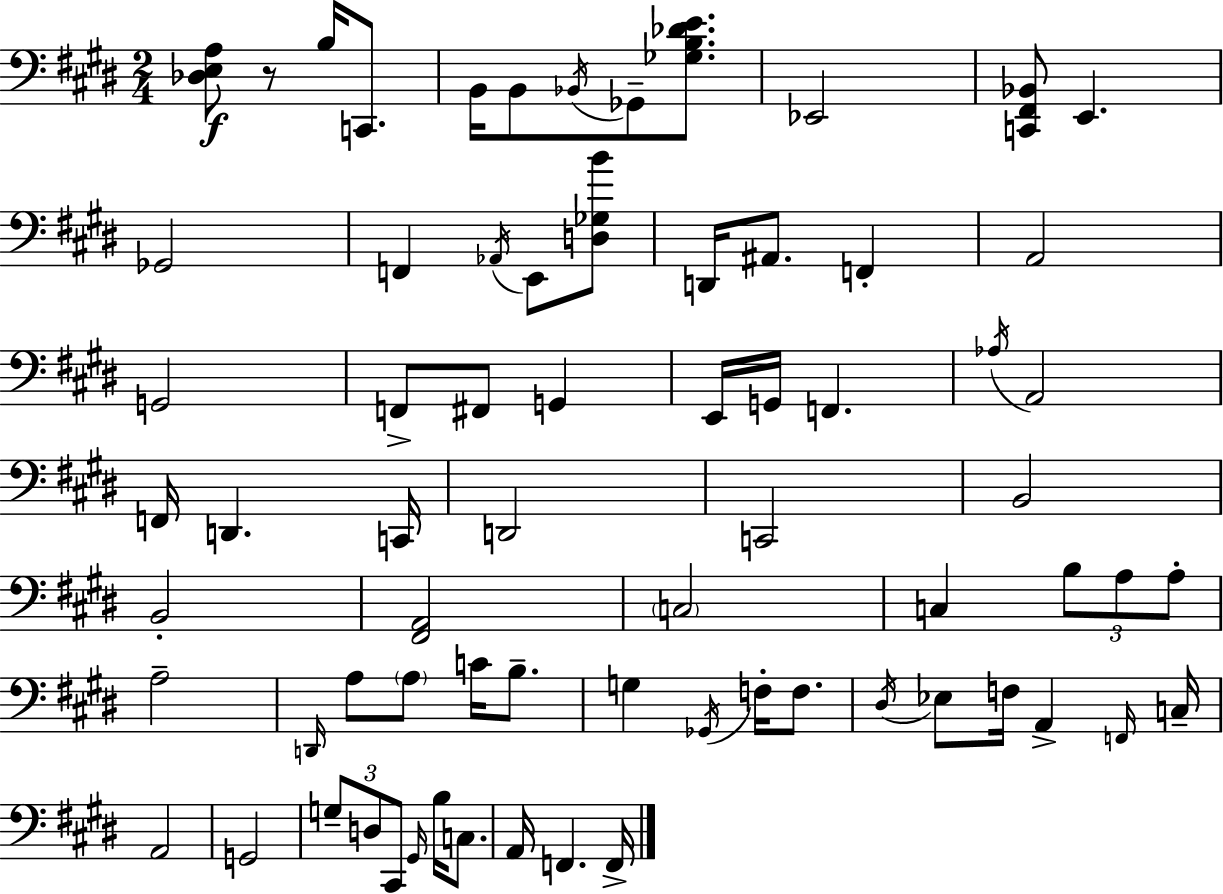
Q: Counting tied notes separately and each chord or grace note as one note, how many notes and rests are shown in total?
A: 70